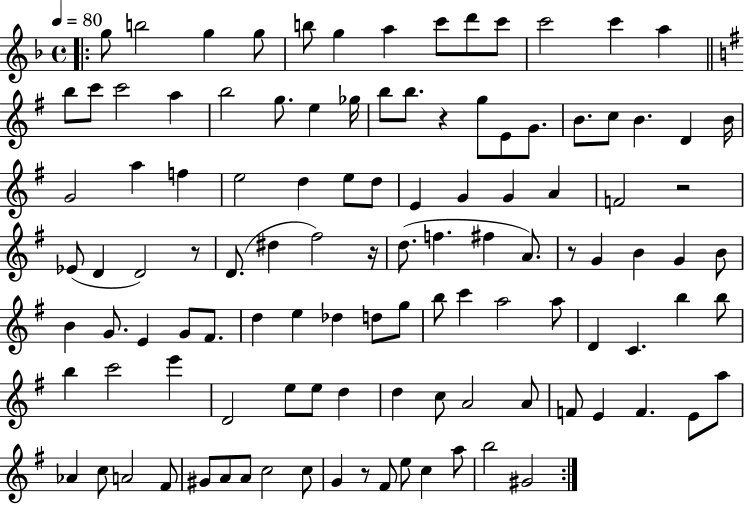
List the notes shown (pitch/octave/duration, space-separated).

G5/e B5/h G5/q G5/e B5/e G5/q A5/q C6/e D6/e C6/e C6/h C6/q A5/q B5/e C6/e C6/h A5/q B5/h G5/e. E5/q Gb5/s B5/e B5/e. R/q G5/e E4/e G4/e. B4/e. C5/e B4/q. D4/q B4/s G4/h A5/q F5/q E5/h D5/q E5/e D5/e E4/q G4/q G4/q A4/q F4/h R/h Eb4/e D4/q D4/h R/e D4/e. D#5/q F#5/h R/s D5/e. F5/q. F#5/q A4/e. R/e G4/q B4/q G4/q B4/e B4/q G4/e. E4/q G4/e F#4/e. D5/q E5/q Db5/q D5/e G5/e B5/e C6/q A5/h A5/e D4/q C4/q. B5/q B5/e B5/q C6/h E6/q D4/h E5/e E5/e D5/q D5/q C5/e A4/h A4/e F4/e E4/q F4/q. E4/e A5/e Ab4/q C5/e A4/h F#4/e G#4/e A4/e A4/e C5/h C5/e G4/q R/e F#4/e E5/e C5/q A5/e B5/h G#4/h